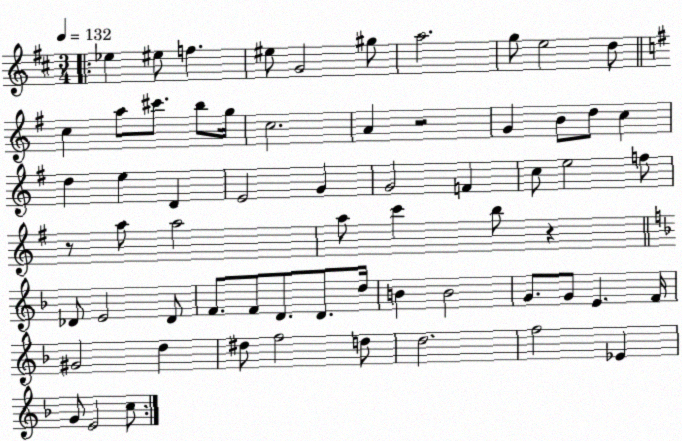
X:1
T:
M:3/4
L:1/8
Q:1/4=132
K:D
|: _e2 ^e =f3 | ^e G4 ^g | a6 | g e4 d ||
K:Em
c2 a ^c'3/2 b g/2 | c6 | A2 z4 | G2 B d c2 |
d2 e2 D2 | E4 G2 | G4 =F2 | c e4 =f |
z a a4 | a c'2 b z2 ||
K:Dm
_D E4 _D | F3/2 F D3/2 D3/2 d/2 | =B2 =B4 | G3/2 G E3 F/2 |
^G4 d2 | ^d f4 =d | d6 | f4 _E2 |
G E4 c :|